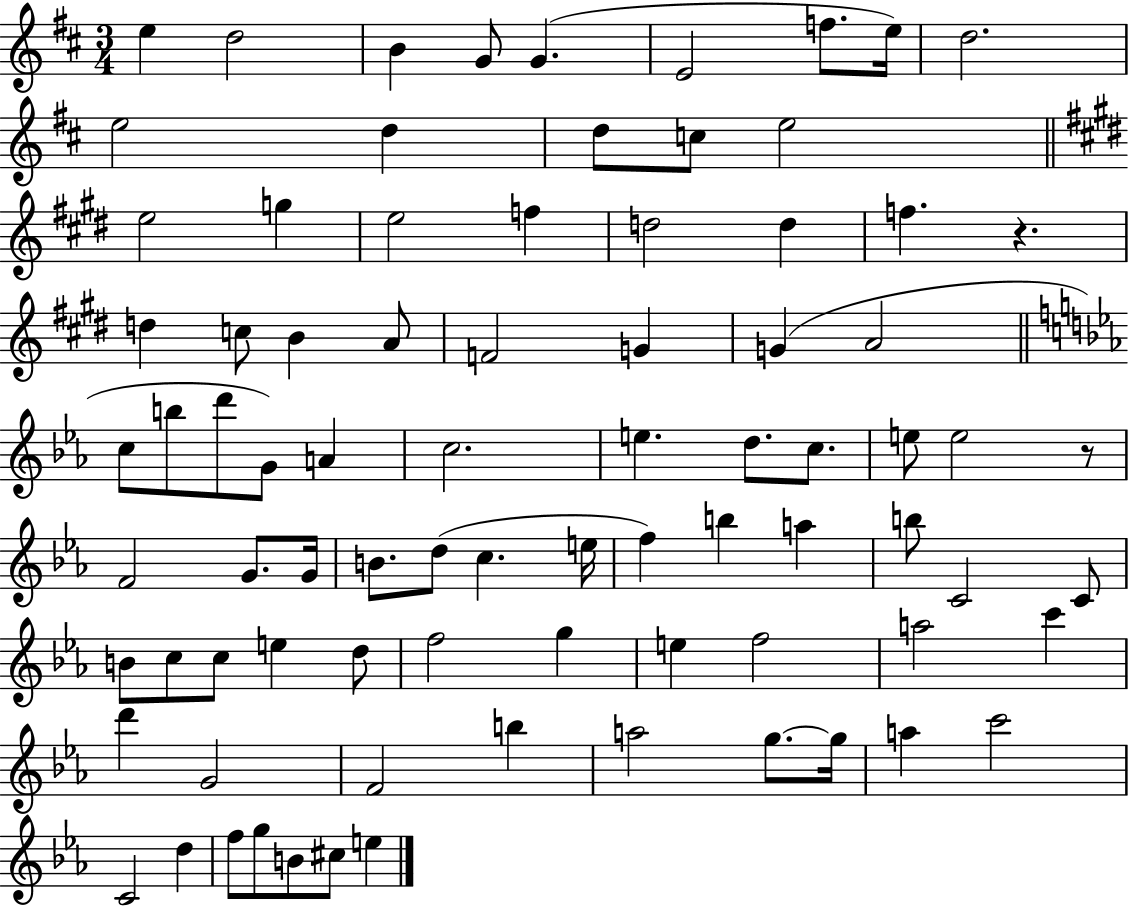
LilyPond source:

{
  \clef treble
  \numericTimeSignature
  \time 3/4
  \key d \major
  e''4 d''2 | b'4 g'8 g'4.( | e'2 f''8. e''16) | d''2. | \break e''2 d''4 | d''8 c''8 e''2 | \bar "||" \break \key e \major e''2 g''4 | e''2 f''4 | d''2 d''4 | f''4. r4. | \break d''4 c''8 b'4 a'8 | f'2 g'4 | g'4( a'2 | \bar "||" \break \key ees \major c''8 b''8 d'''8 g'8) a'4 | c''2. | e''4. d''8. c''8. | e''8 e''2 r8 | \break f'2 g'8. g'16 | b'8. d''8( c''4. e''16 | f''4) b''4 a''4 | b''8 c'2 c'8 | \break b'8 c''8 c''8 e''4 d''8 | f''2 g''4 | e''4 f''2 | a''2 c'''4 | \break d'''4 g'2 | f'2 b''4 | a''2 g''8.~ g''16 | a''4 c'''2 | \break c'2 d''4 | f''8 g''8 b'8 cis''8 e''4 | \bar "|."
}